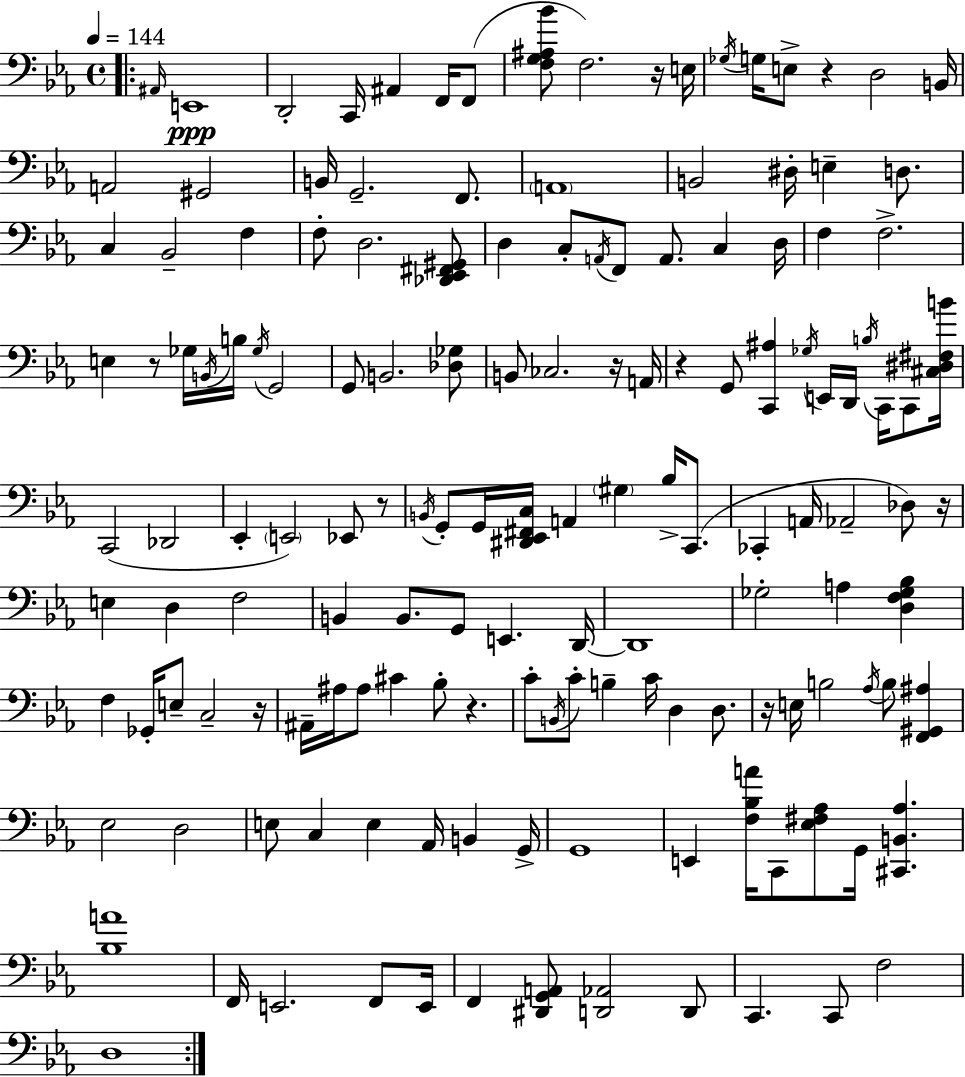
X:1
T:
M:C
L:1/8
Q:1/4=144
K:Cm clef=bass
|: {^A,,/2} !ppp!=E,,8 | .D,,4 C,,/2 ^A,,2 F,,/2 (F,, | [F,G,^A,B] F,6) z/2 =E,/2 | {/_G,/2} =G,/2 !accent!=E, z2 D,4 =B,,/2 |
=A,,4 ^G,,4 | =B,,/2 !tenuto!G,,6 F,,3/2 | =A,,8 | =B,,4 .^D,/2 !tenuto!=E,2 =D,3/2 |
C,2 !tenuto!B,,4 F,2 | .F, D,6 [_D,,E,,^F,,^G,,] | D,2 .C, {/=A,,/2} F,, =A,,3/2 C,2 D,/2 | F,2 !accent!F,6 |
=E,2 z _G,/2 {/=B,,/2} =B,/2 {/_G,/2} =G,,4 | G,, =B,,6 [_D,_G,] | =B,, _C,6 z/2 =A,,/2 | z2 G,, [C,,^A,]2 {/_G,/2} =E,,/2 D,,/2 {/=B,/2} C,,/2 C,, [^C,^D,^F,=B]/2 |
(C,,4 _D,,4 | .E,,2 =E,,4) _E,, z | {/=B,,/2} .G,, G,,/2 [^D,,E,,^F,,C,]/2 =A,,2 ^G,2 !accent!_B,/2 (C,,3/2 | ._C,,2 =A,,/2 !tenuto!_A,,4 _D,) z/2 |
=E,2 D,2 F,4 | =B,,2 =B,,3/2 G,, =E,,3 D,,/2- | D,,8 | ._G,4 =A,2 [D,F,_G,B,]2 |
F,2 ._G,,/2 !tenuto!=E, !tenuto!C,4 z/2 | !tenuto!^A,,/2 ^A,/2 ^A, ^C2 .B, z3 | .C {/=B,,/2} .C !tenuto!=B,2 C/2 D,2 D,3/2 | z/2 =E,/2 =B,4 {/A,/2} =B, [F,,^G,,^A,]2 |
E,4 D,4 | =E, C,2 =E,2 A,,/2 =B,,2 !accent!G,,/2 | G,,8 | =E,,2 [F,B,=A]/2 C,, [_E,^F,_A,] G,,/2 [^C,,=B,,_A,]3 |
[B,=A]8 | F,,/2 =E,,6 F,, =E,,/2 | F,,2 [^D,,G,,=A,,] [=D,,_A,,]4 =D,, | C,,3 C,, F,4 |
D,8 :|